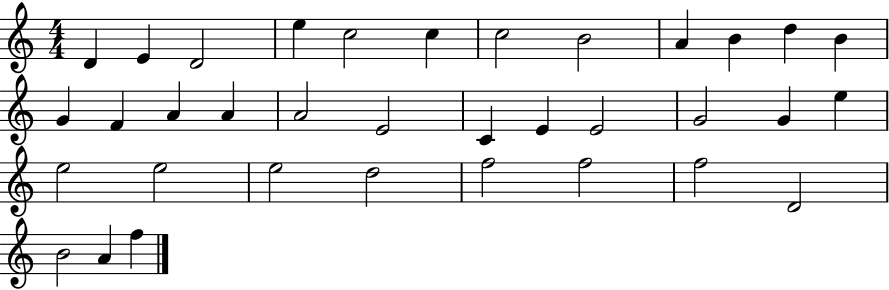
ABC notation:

X:1
T:
M:4/4
L:1/8
K:C
D2 E2 D4 | e2 c4 c2 | c4 B4 | A2 B2 d2 B2 |
G2 F2 A2 A2 | A4 E4 | C2 E2 E4 | G4 G2 e2 |
e4 e4 | e4 d4 | f4 f4 | f4 D4 |
B4 A2 f2 |]